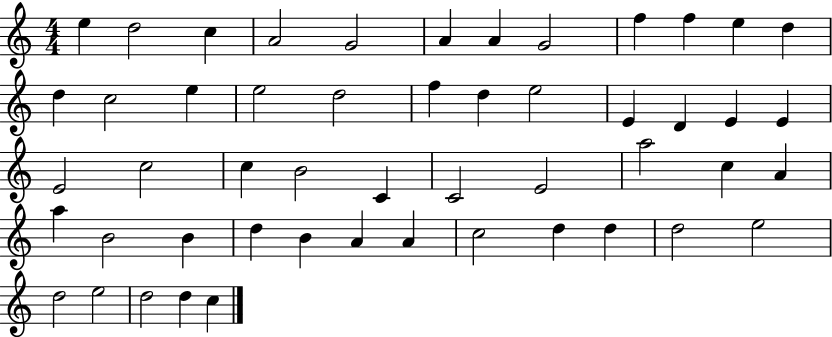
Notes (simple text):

E5/q D5/h C5/q A4/h G4/h A4/q A4/q G4/h F5/q F5/q E5/q D5/q D5/q C5/h E5/q E5/h D5/h F5/q D5/q E5/h E4/q D4/q E4/q E4/q E4/h C5/h C5/q B4/h C4/q C4/h E4/h A5/h C5/q A4/q A5/q B4/h B4/q D5/q B4/q A4/q A4/q C5/h D5/q D5/q D5/h E5/h D5/h E5/h D5/h D5/q C5/q